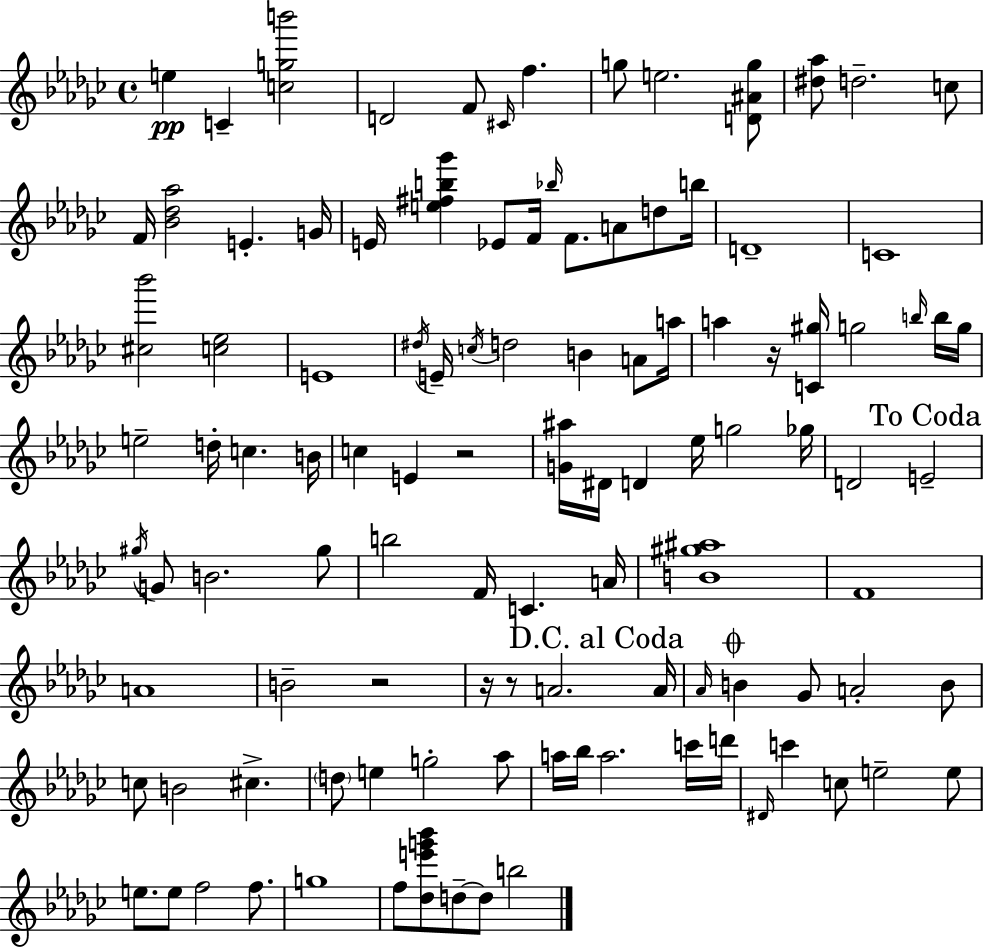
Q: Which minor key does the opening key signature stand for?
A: Eb minor